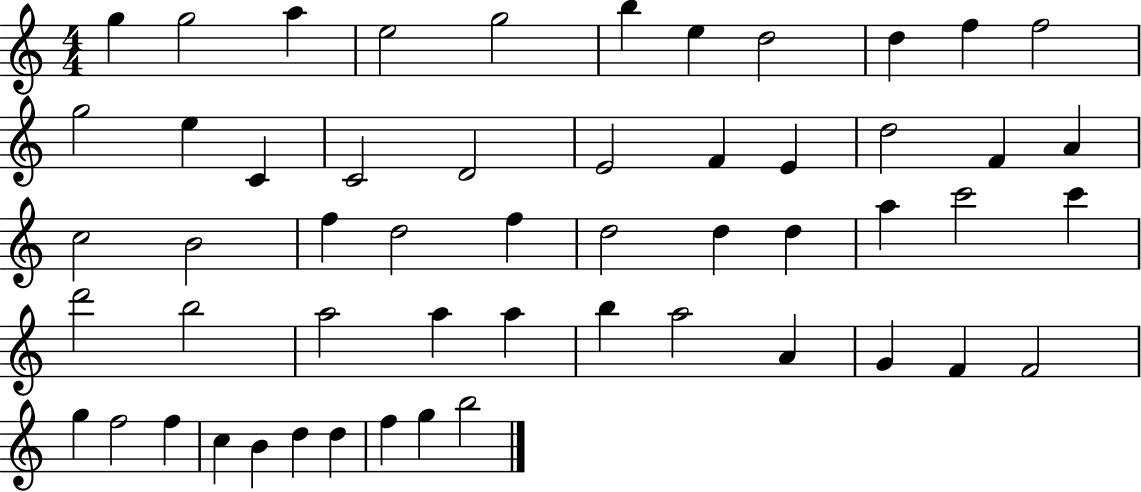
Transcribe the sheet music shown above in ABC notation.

X:1
T:
M:4/4
L:1/8
K:C
g2 g4 a2 | e4 g4 | b2 e2 d4 | d2 f2 f4 |
g4 e2 C2 | C4 D4 | E4 F2 E2 | d4 F2 A2 |
c4 B4 | f2 d4 f2 | d4 d2 d2 | a2 c'4 c'2 |
d'4 b4 | a4 a2 a2 | b2 a4 A2 | G2 F2 F4 |
g2 f4 f2 | c2 B2 d2 d2 | f2 g2 b4 |]